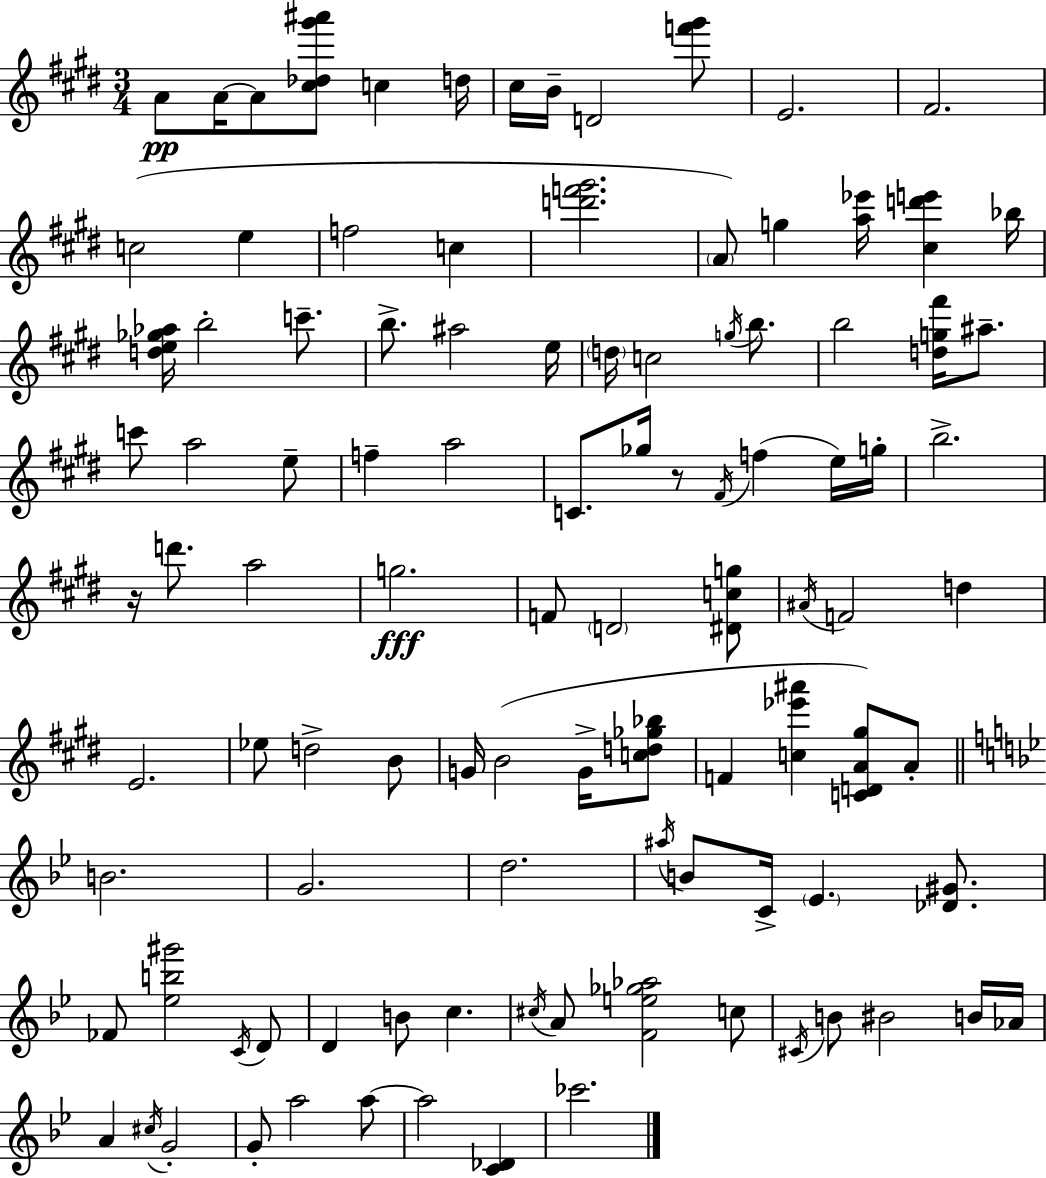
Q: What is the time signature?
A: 3/4